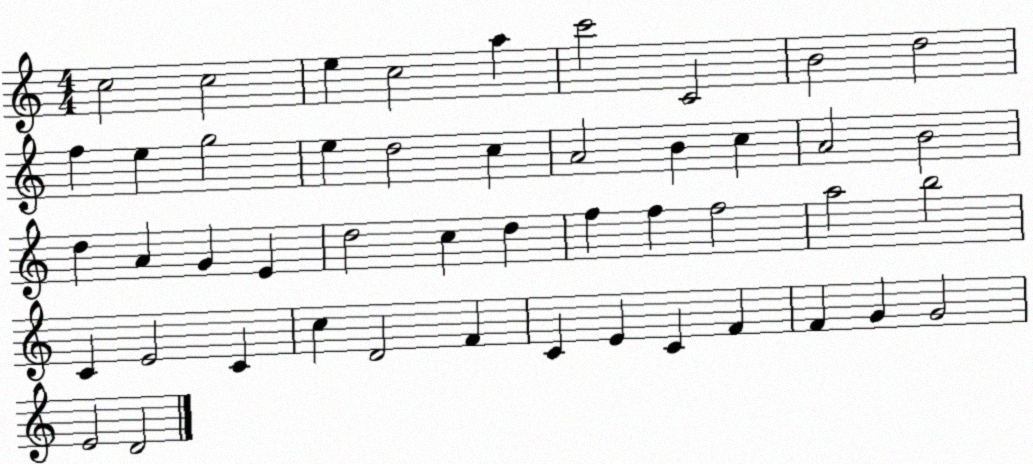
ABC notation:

X:1
T:
M:4/4
L:1/8
K:C
c4 c4 | e2 c4 a2 | c'4 C4 | B4 d4 |
f2 e2 g4 | e2 d4 c2 | A4 B2 c2 | A4 B4 |
d2 A2 G2 E2 | d4 c2 d2 | f2 f2 f4 | a4 b4 |
C2 E4 C2 | c2 D4 F2 | C2 E2 C2 F2 | F2 G2 G4 |
E4 D4 |]